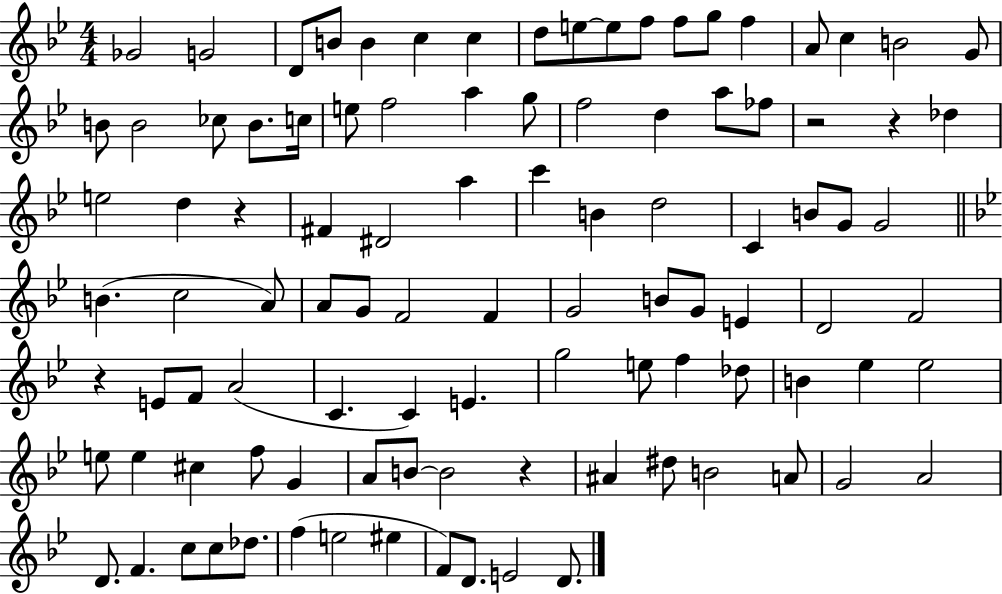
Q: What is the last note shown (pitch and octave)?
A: D4